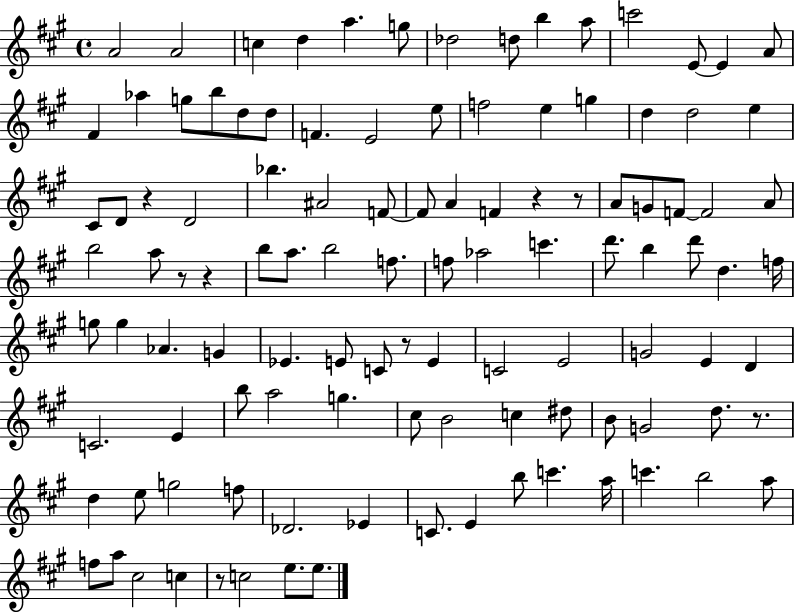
X:1
T:
M:C
L:1/8
K:A
A4 A4 | =c2 d2 a3 =g | _d4 =d b2 a | =c'4 E- E2 A |
F2 _a2 =g b d d | =F3 E4 e | =f4 e2 =g2 | d2 d4 e2 |
C D z2 D4 | _b3 ^A4 =F- | =F A2 =F2 z2 z | A =G =F- =F4 A |
b4 a z z2 | b a3/2 b4 =f3/2 | =f _a4 =c'3 | d'3/2 b2 d' d3 =f/2 |
=g =g2 _A3 =G2 | _E3 =E =C z =E2 | =C4 E4 | =G4 E2 D2 |
=C6 E2 | b a4 =g3 | c B4 =c2 ^d | B =G4 d3/2 z3/2 |
d2 e =g4 =f | _D6 _E2 | =C3/2 E2 b =c'3 a/2 | =c'3 b4 a |
=f a c4 =c2 | z =c4 e3/2 e3/2 |]